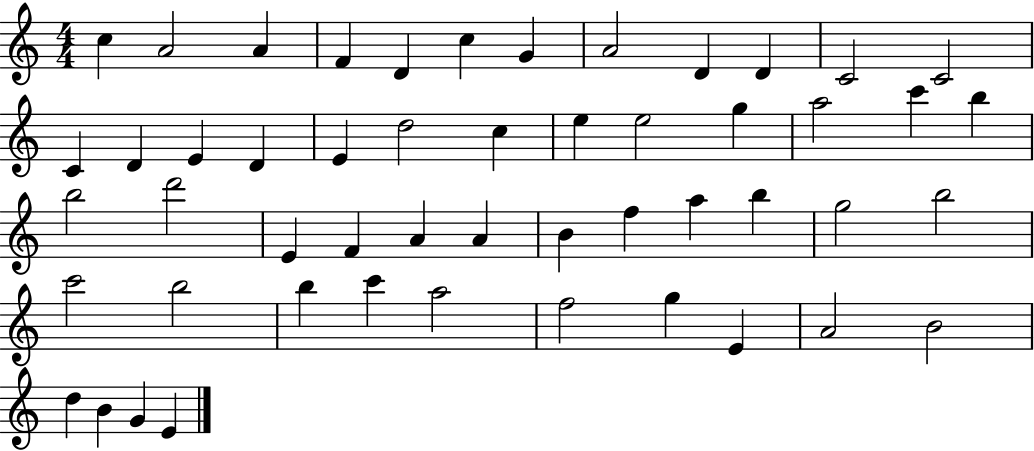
{
  \clef treble
  \numericTimeSignature
  \time 4/4
  \key c \major
  c''4 a'2 a'4 | f'4 d'4 c''4 g'4 | a'2 d'4 d'4 | c'2 c'2 | \break c'4 d'4 e'4 d'4 | e'4 d''2 c''4 | e''4 e''2 g''4 | a''2 c'''4 b''4 | \break b''2 d'''2 | e'4 f'4 a'4 a'4 | b'4 f''4 a''4 b''4 | g''2 b''2 | \break c'''2 b''2 | b''4 c'''4 a''2 | f''2 g''4 e'4 | a'2 b'2 | \break d''4 b'4 g'4 e'4 | \bar "|."
}